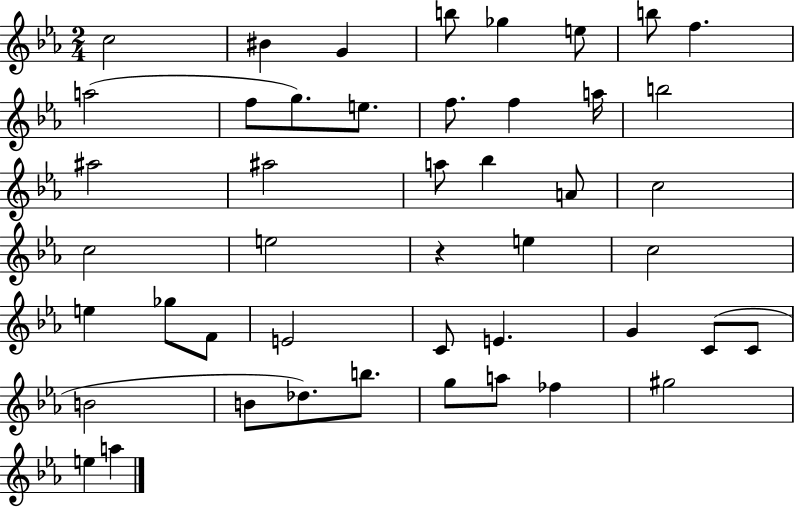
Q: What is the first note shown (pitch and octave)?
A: C5